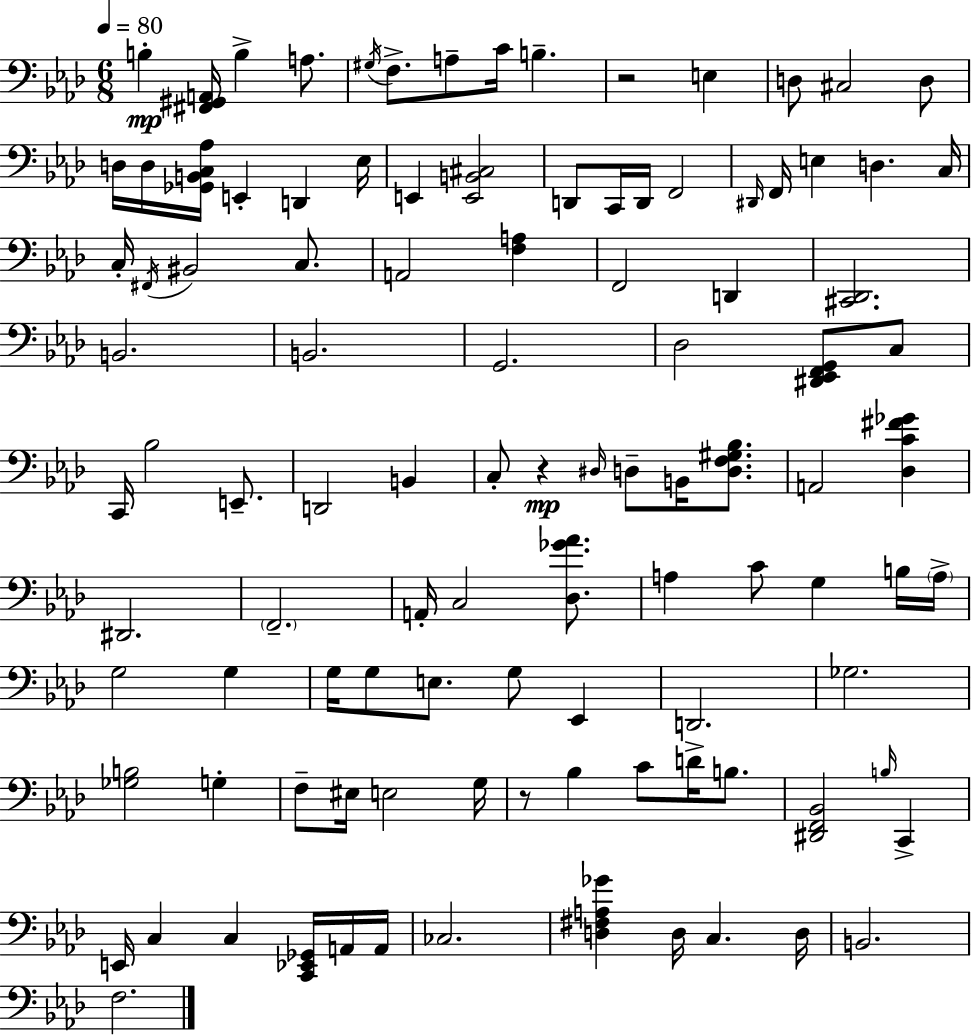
{
  \clef bass
  \numericTimeSignature
  \time 6/8
  \key aes \major
  \tempo 4 = 80
  b4-.\mp <fis, gis, a,>16 b4-> a8. | \acciaccatura { gis16 } f8.-> a8-- c'16 b4.-- | r2 e4 | d8 cis2 d8 | \break d16 d16 <ges, b, c aes>16 e,4-. d,4 ees16 | e,4 <e, b, cis>2 | d,8 c,16 d,16 f,2 | \grace { dis,16 } f,16 e4 d4. c16 | \break c16-. \acciaccatura { fis,16 } bis,2 c8. | a,2 <f a>4 | f,2 d,4 | <cis, des,>2. | \break b,2. | b,2. | g,2. | des2 <dis, ees, f, g,>8 c8 | \break c,16 bes2 e,8.-- | d,2 b,4 | c8-. r4\mp \grace { dis16 } d8-- b,16 <d f gis bes>8. | a,2 <des c' fis' ges'>4 | \break dis,2. | \parenthesize f,2.-- | a,16-. c2 <des ges' aes'>8. | a4 c'8 g4 b16 \parenthesize a16-> | \break g2 g4 | g16 g8 e8. g8 ees,4 | d,2. | ges2. | \break <ges b>2 g4-. | f8-- eis16 e2 g16 | r8 bes4 c'8 d'16-> b8. | <dis, f, bes,>2 \grace { b16 } c,4-> | \break e,16 c4 c4 <c, ees, ges,>16 a,16 a,16 | ces2. | <d fis a ges'>4 d16 c4. d16 | b,2. | \break f2. | \bar "|."
}